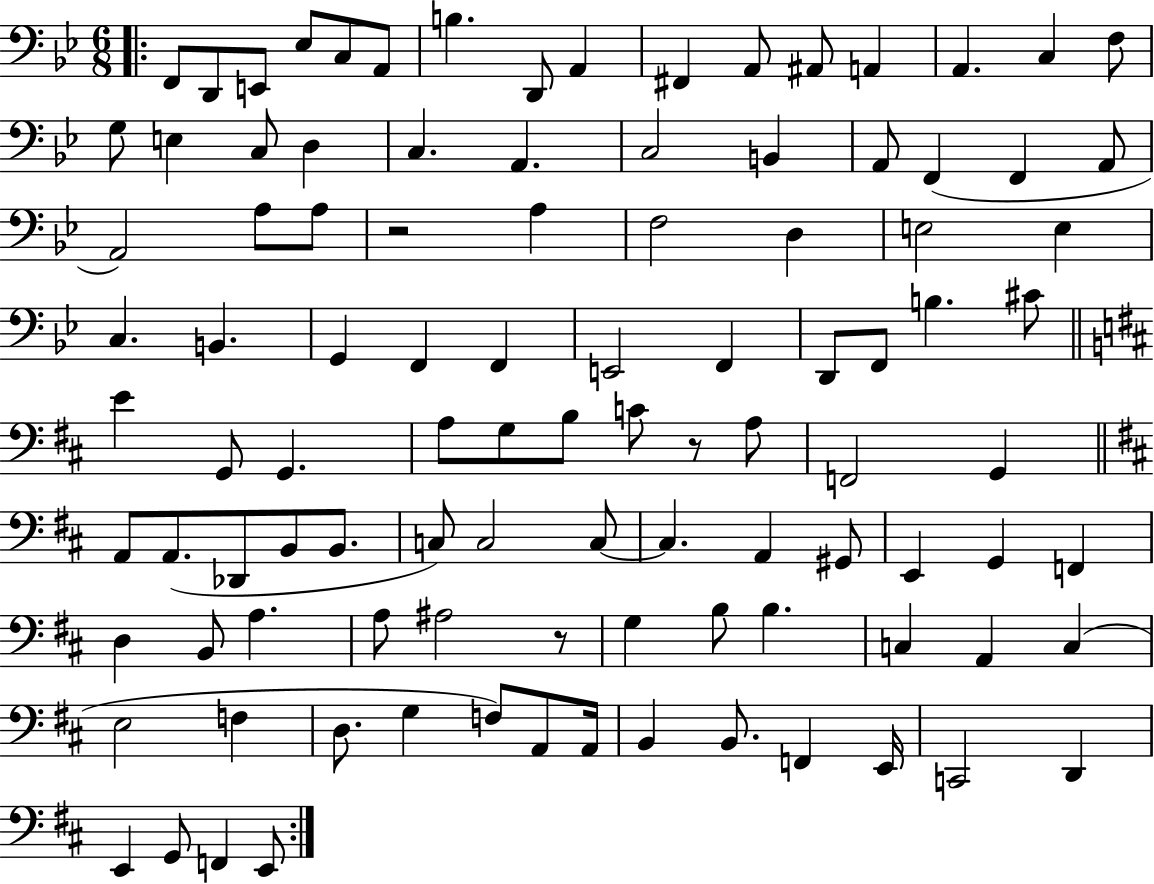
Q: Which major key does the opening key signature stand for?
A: Bb major